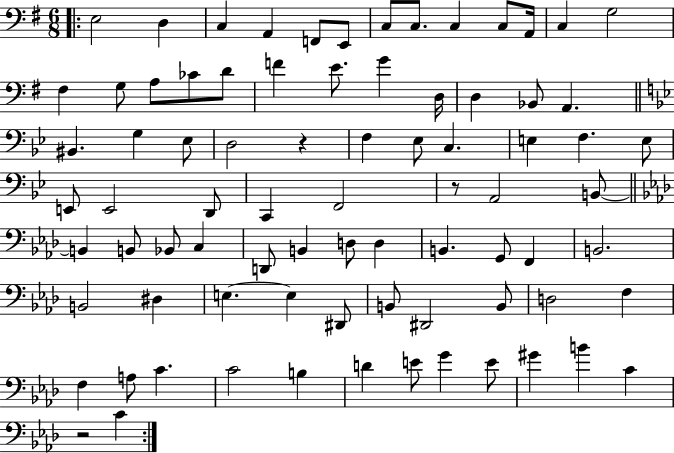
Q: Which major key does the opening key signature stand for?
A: G major